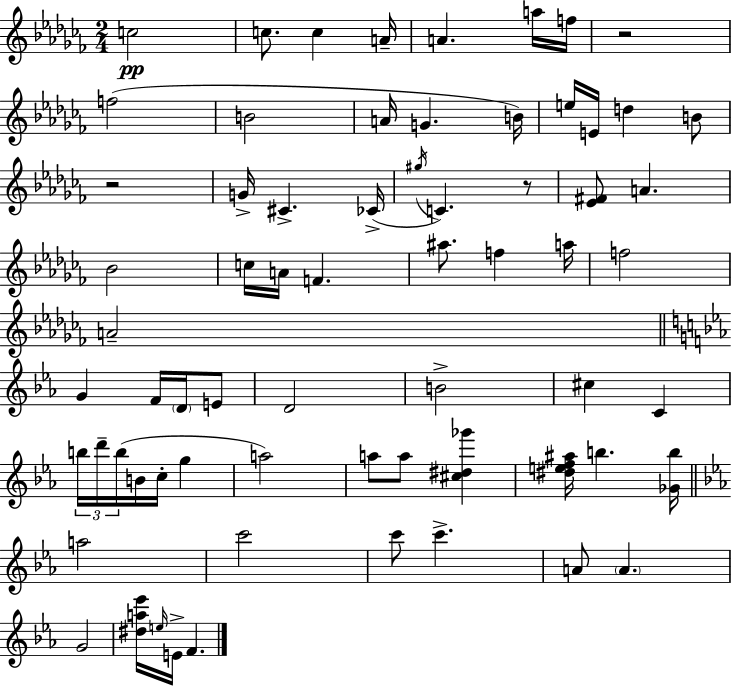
C5/h C5/e. C5/q A4/s A4/q. A5/s F5/s R/h F5/h B4/h A4/s G4/q. B4/s E5/s E4/s D5/q B4/e R/h G4/s C#4/q. Cb4/s {G#5/s} C4/q. R/e [Eb4,F#4]/e A4/q. Bb4/h C5/s A4/s F4/q. A#5/e. F5/q A5/s F5/h A4/h G4/q F4/s D4/s E4/e D4/h B4/h C#5/q C4/q 3(B5/s D6/s B5/s) B4/s C5/s G5/q A5/h A5/e A5/e [C#5,D#5,Gb6]/q [D#5,E5,F5,A#5]/s B5/q. [Gb4,B5]/s A5/h C6/h C6/e C6/q. A4/e A4/q. G4/h [D#5,A5,Eb6]/s {E5/s} E4/s F4/q.